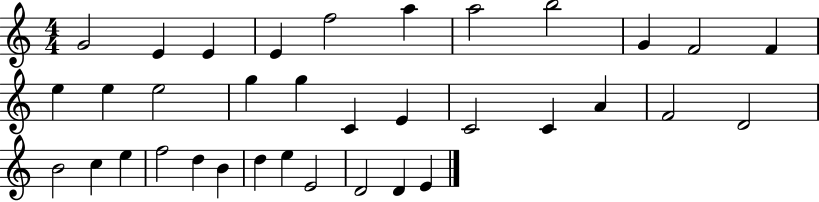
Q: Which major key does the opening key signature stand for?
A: C major